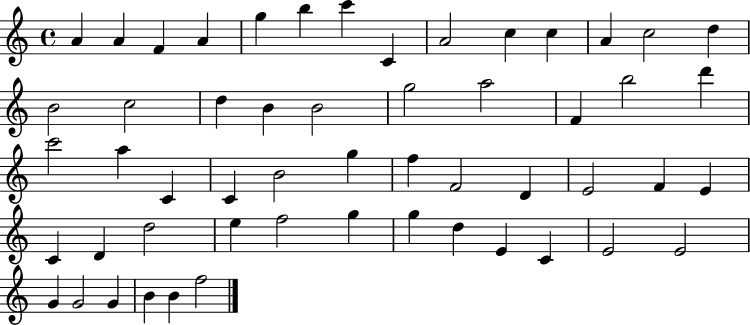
{
  \clef treble
  \time 4/4
  \defaultTimeSignature
  \key c \major
  a'4 a'4 f'4 a'4 | g''4 b''4 c'''4 c'4 | a'2 c''4 c''4 | a'4 c''2 d''4 | \break b'2 c''2 | d''4 b'4 b'2 | g''2 a''2 | f'4 b''2 d'''4 | \break c'''2 a''4 c'4 | c'4 b'2 g''4 | f''4 f'2 d'4 | e'2 f'4 e'4 | \break c'4 d'4 d''2 | e''4 f''2 g''4 | g''4 d''4 e'4 c'4 | e'2 e'2 | \break g'4 g'2 g'4 | b'4 b'4 f''2 | \bar "|."
}